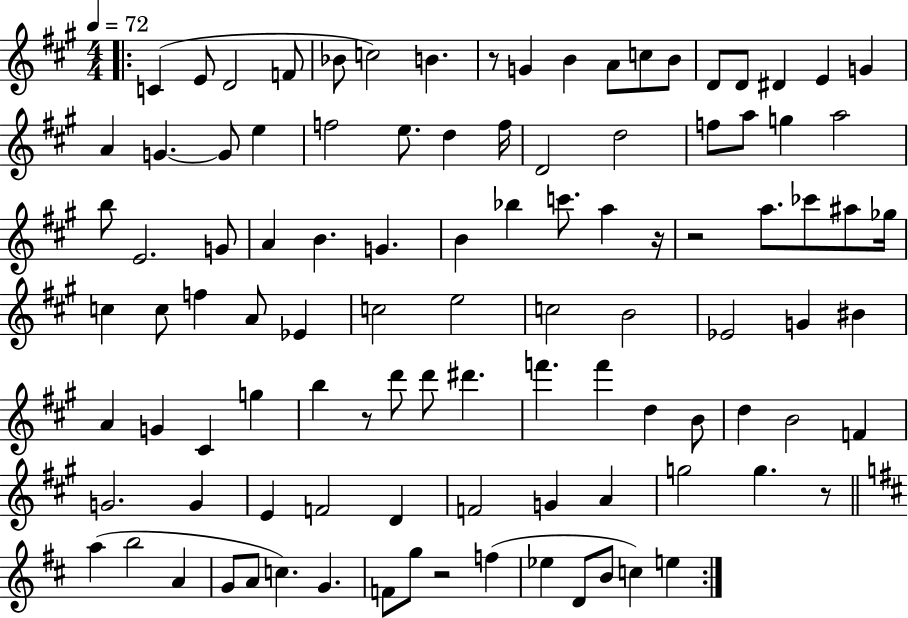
{
  \clef treble
  \numericTimeSignature
  \time 4/4
  \key a \major
  \tempo 4 = 72
  \repeat volta 2 { \bar ".|:" c'4( e'8 d'2 f'8 | bes'8 c''2) b'4. | r8 g'4 b'4 a'8 c''8 b'8 | d'8 d'8 dis'4 e'4 g'4 | \break a'4 g'4.~ g'8 e''4 | f''2 e''8. d''4 f''16 | d'2 d''2 | f''8 a''8 g''4 a''2 | \break b''8 e'2. g'8 | a'4 b'4. g'4. | b'4 bes''4 c'''8. a''4 r16 | r2 a''8. ces'''8 ais''8 ges''16 | \break c''4 c''8 f''4 a'8 ees'4 | c''2 e''2 | c''2 b'2 | ees'2 g'4 bis'4 | \break a'4 g'4 cis'4 g''4 | b''4 r8 d'''8 d'''8 dis'''4. | f'''4. f'''4 d''4 b'8 | d''4 b'2 f'4 | \break g'2. g'4 | e'4 f'2 d'4 | f'2 g'4 a'4 | g''2 g''4. r8 | \break \bar "||" \break \key d \major a''4( b''2 a'4 | g'8 a'8 c''4.) g'4. | f'8 g''8 r2 f''4( | ees''4 d'8 b'8 c''4) e''4 | \break }
}